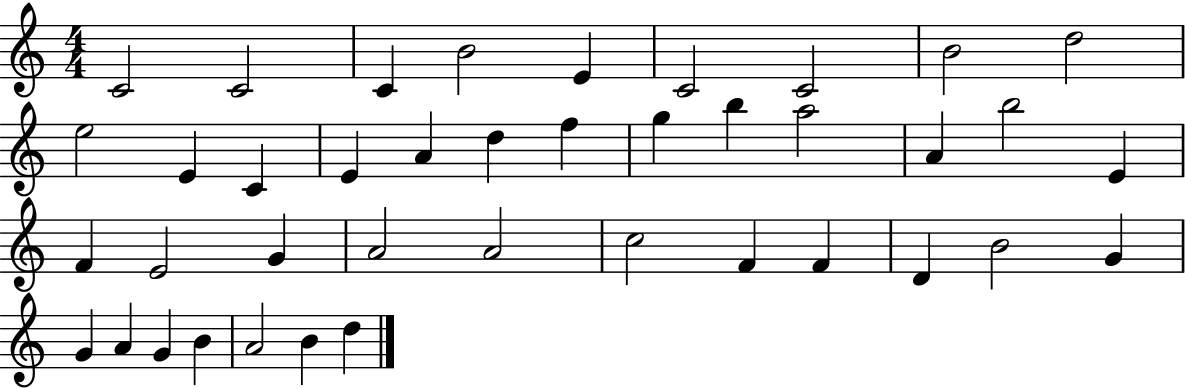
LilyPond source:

{
  \clef treble
  \numericTimeSignature
  \time 4/4
  \key c \major
  c'2 c'2 | c'4 b'2 e'4 | c'2 c'2 | b'2 d''2 | \break e''2 e'4 c'4 | e'4 a'4 d''4 f''4 | g''4 b''4 a''2 | a'4 b''2 e'4 | \break f'4 e'2 g'4 | a'2 a'2 | c''2 f'4 f'4 | d'4 b'2 g'4 | \break g'4 a'4 g'4 b'4 | a'2 b'4 d''4 | \bar "|."
}